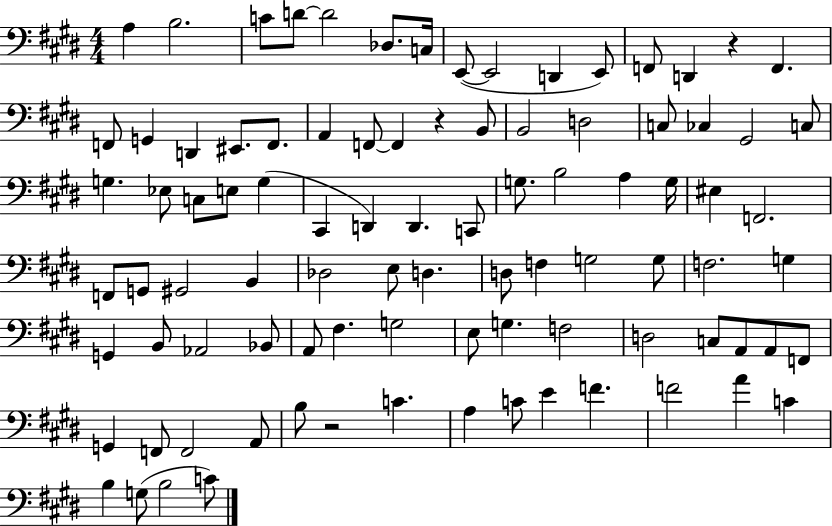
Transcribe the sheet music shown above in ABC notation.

X:1
T:
M:4/4
L:1/8
K:E clef=bass
A,2 B,6 | =C =D- =D4 _D,3/2 =C,/2 | (E,,- E,,4 =D,,2 E,,) | =F,, =D,,2 z2 =F,,3 |
=F,, =G,,2 =D,,2 ^E,,3/2 =F,,3/2 | A,,2 =F,,- =F,,2 z2 B,, | B,,4 =D,4 | =C, _C,2 G,,4 =C, |
=G,3 _E, =C, =E, (=G,2 | C,,2 =D,,2) =D,,3 =C,, | =G,3/2 B,4 A,2 =G,/2 | ^E,2 =F,,6 |
=F,, =G,, ^G,,4 B,,2 | _D,4 E, =D,3 | =D, =F,2 =G,4 =G, | =F,6 =G,2 |
=G,,2 B,, _A,,4 _B,, | A,, F,3 =G,4 | E, =G,3 =F,4 | =D,4 =C, A,, A,, =F,, |
=G,,2 =F,, =F,,4 A,, | B, z4 =C3 | A,2 =C E2 =F3 | =F4 A2 =C2 |
B,2 (=G, B,4 =C) |]